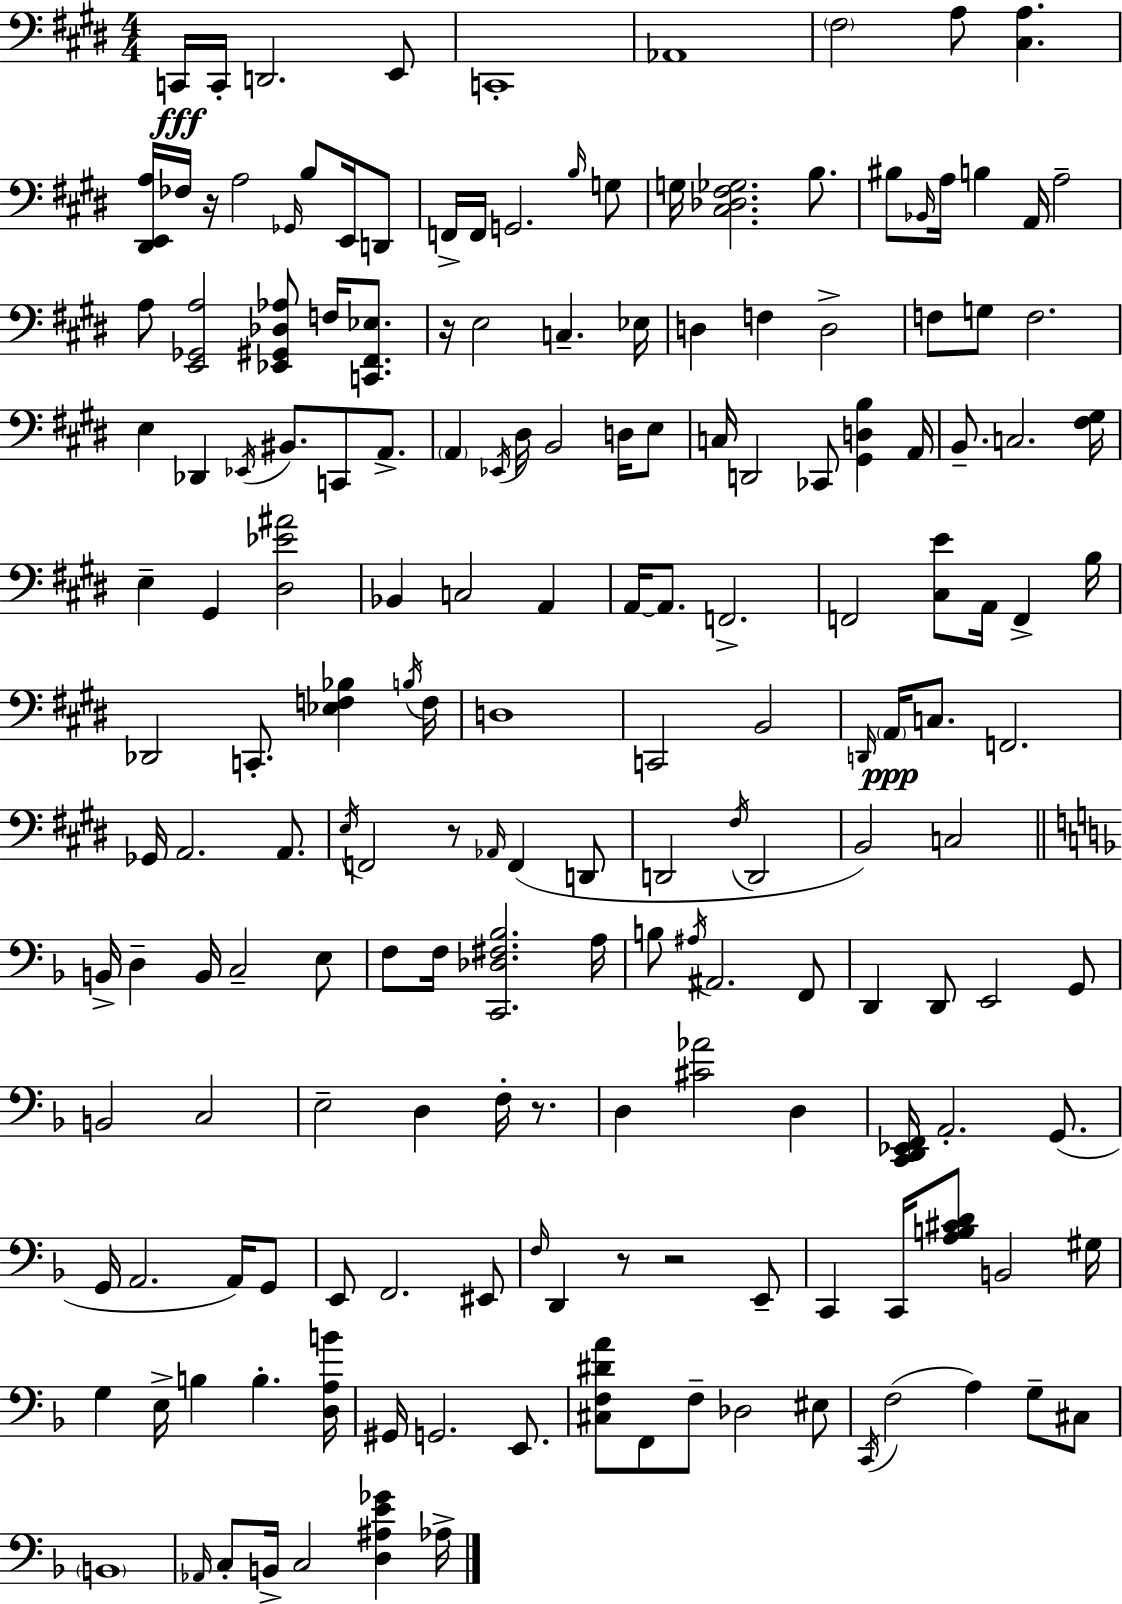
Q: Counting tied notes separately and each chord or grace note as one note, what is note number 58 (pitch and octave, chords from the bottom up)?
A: D2